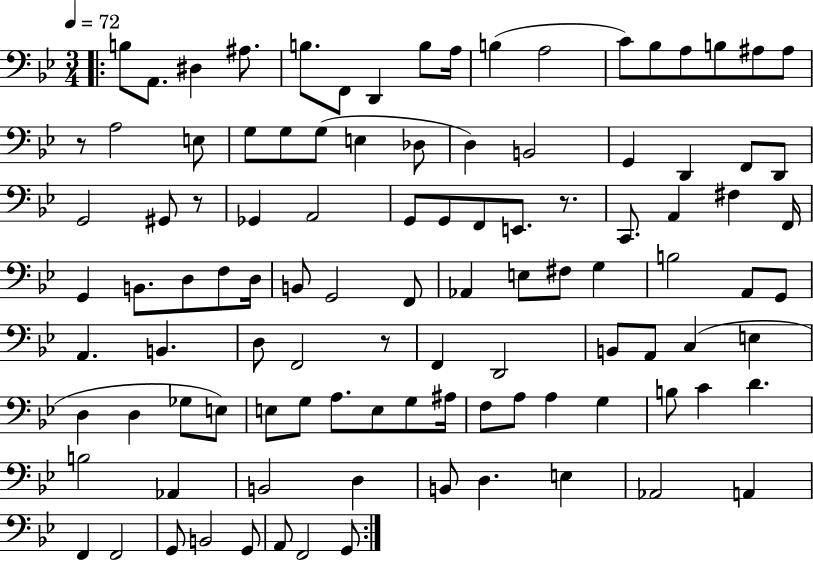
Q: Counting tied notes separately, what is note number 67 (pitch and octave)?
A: E3